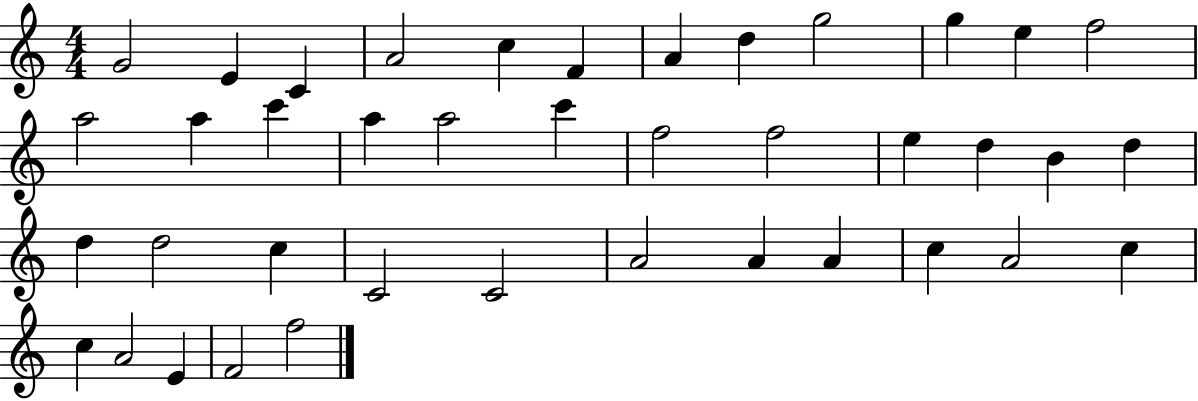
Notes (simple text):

G4/h E4/q C4/q A4/h C5/q F4/q A4/q D5/q G5/h G5/q E5/q F5/h A5/h A5/q C6/q A5/q A5/h C6/q F5/h F5/h E5/q D5/q B4/q D5/q D5/q D5/h C5/q C4/h C4/h A4/h A4/q A4/q C5/q A4/h C5/q C5/q A4/h E4/q F4/h F5/h